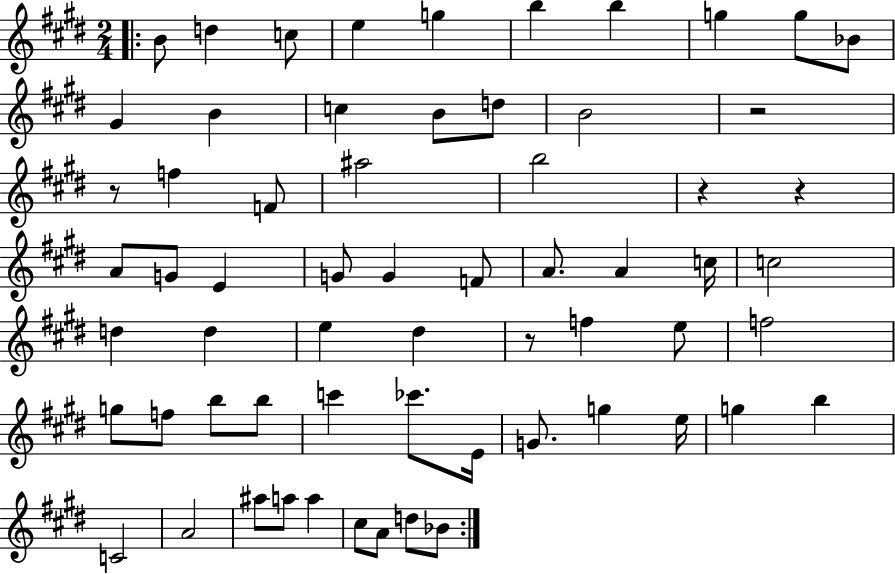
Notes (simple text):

B4/e D5/q C5/e E5/q G5/q B5/q B5/q G5/q G5/e Bb4/e G#4/q B4/q C5/q B4/e D5/e B4/h R/h R/e F5/q F4/e A#5/h B5/h R/q R/q A4/e G4/e E4/q G4/e G4/q F4/e A4/e. A4/q C5/s C5/h D5/q D5/q E5/q D#5/q R/e F5/q E5/e F5/h G5/e F5/e B5/e B5/e C6/q Cb6/e. E4/s G4/e. G5/q E5/s G5/q B5/q C4/h A4/h A#5/e A5/e A5/q C#5/e A4/e D5/e Bb4/e